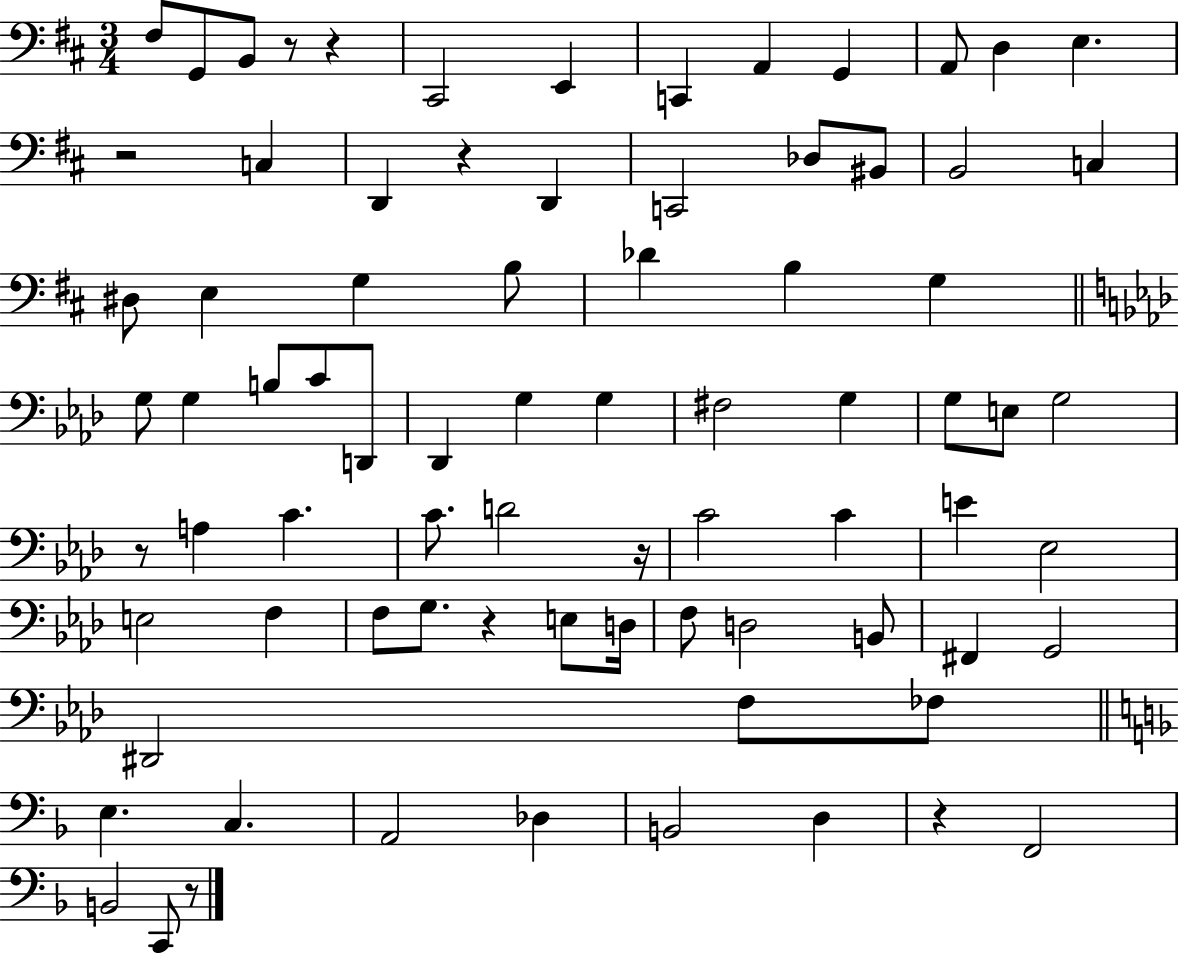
F#3/e G2/e B2/e R/e R/q C#2/h E2/q C2/q A2/q G2/q A2/e D3/q E3/q. R/h C3/q D2/q R/q D2/q C2/h Db3/e B#2/e B2/h C3/q D#3/e E3/q G3/q B3/e Db4/q B3/q G3/q G3/e G3/q B3/e C4/e D2/e Db2/q G3/q G3/q F#3/h G3/q G3/e E3/e G3/h R/e A3/q C4/q. C4/e. D4/h R/s C4/h C4/q E4/q Eb3/h E3/h F3/q F3/e G3/e. R/q E3/e D3/s F3/e D3/h B2/e F#2/q G2/h D#2/h F3/e Fb3/e E3/q. C3/q. A2/h Db3/q B2/h D3/q R/q F2/h B2/h C2/e R/e